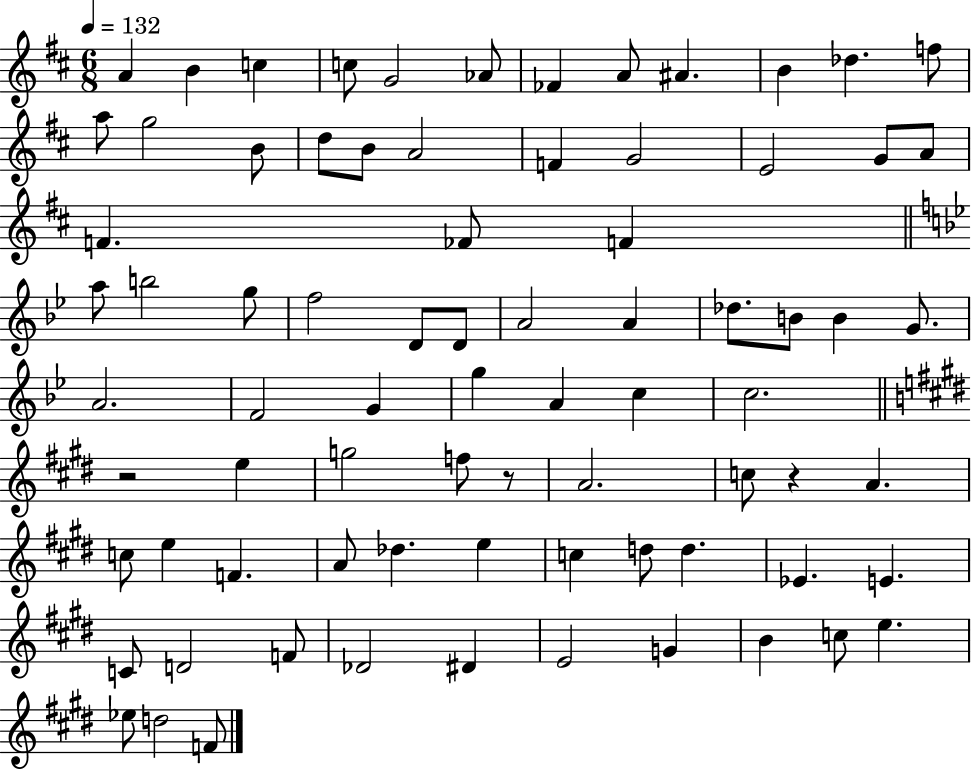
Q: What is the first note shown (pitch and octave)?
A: A4